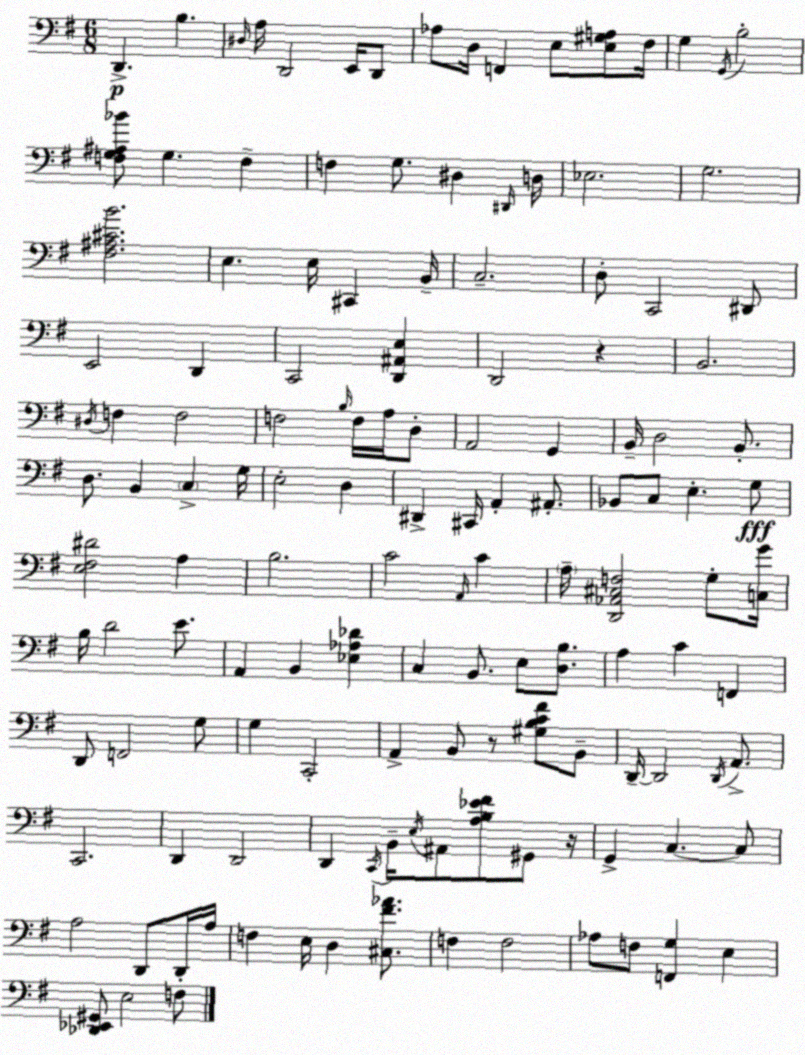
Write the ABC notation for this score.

X:1
T:
M:6/8
L:1/8
K:Em clef=bass
!p!!accent!D,,3 B,3 | {^D,/2} A,/2 =D,,4 E,,/2 =D,, | _A, D,/2 =F,,2 E, [E,^G,=A,] ^F,/2 | G,2 {/G,,/2} .B,4 |
[=F,G,^A,_B] G,3 !tenuto!=F,2 | =F,2 G,3/2 ^D,2 {^D,,/2} =D,/2 | _E,6 | G,6 |
[F,^A,^CB]6 | E,3 E,/2 ^C,,2 !tenuto!B,,/2 | !tenuto!C,6 | .D, C,,4 ^D,, |
E,,4 D,,2 | C,,4 [D,,^A,,E,]2 | D,,4 z2 | B,,6 |
{/^D,/2} =F,2 =F,4 | =F,4 {B,/2} =F,/2 A,/2 .D, | A,,4 G,,2 | !tenuto!B,,/2 D,4 .B,,3/2 |
D,3/2 B,,2 !accent!C,2 G,/2 | .E,4 D,2 | !accent!^D,,2 ^C,,/2 .A,,2 .^A,,3/2 | _B,, C, .E,3 !fff!G, |
[E,F,^D]4 A,2 | B,6 | C4 {A,,/2} C2 | !tenuto!A,/2 [D,,_A,,^C,=F,]4 .G, [=C,G]/2 |
B,/2 D4 E3/2 | A,,2 B,,2 [_E,_A,_D]2 | C,2 B,,3/2 E, [D,B,]3/2 | A,2 C2 =F,,2 |
D,, =F,,4 G, | G,2 .C,,4 | !accent!A,,2 B,, z [^G,B,CF] !tenuto!B,, | !tenuto!D,,/2- D,,4 {/D,,/2} !accent!A,,3/2 |
C,,6 | D,,2 D,,4 | D,,2 {/C,,/2} !tenuto!B,,/2 {/E,/2} ^A,, [=A,B,_EF] ^G,, z/2 | !accent!G,,2 C,3- C, |
A,4 D,, .D,,/2 A,/2 | =F,2 E,/2 D,2 [^C,^F_A]3/2 | =F,2 =F,4 | _A, =F, [=F,,G,]2 E,2 |
[_D,,_E,,^G,,] =E,4 =F, |]